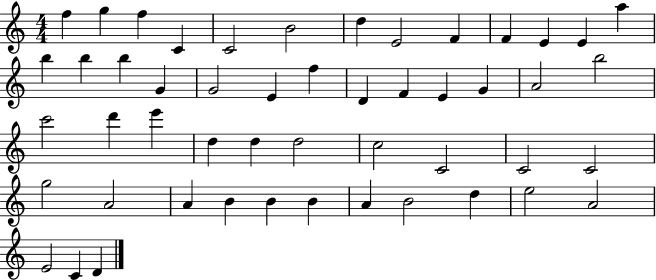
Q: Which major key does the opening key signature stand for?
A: C major